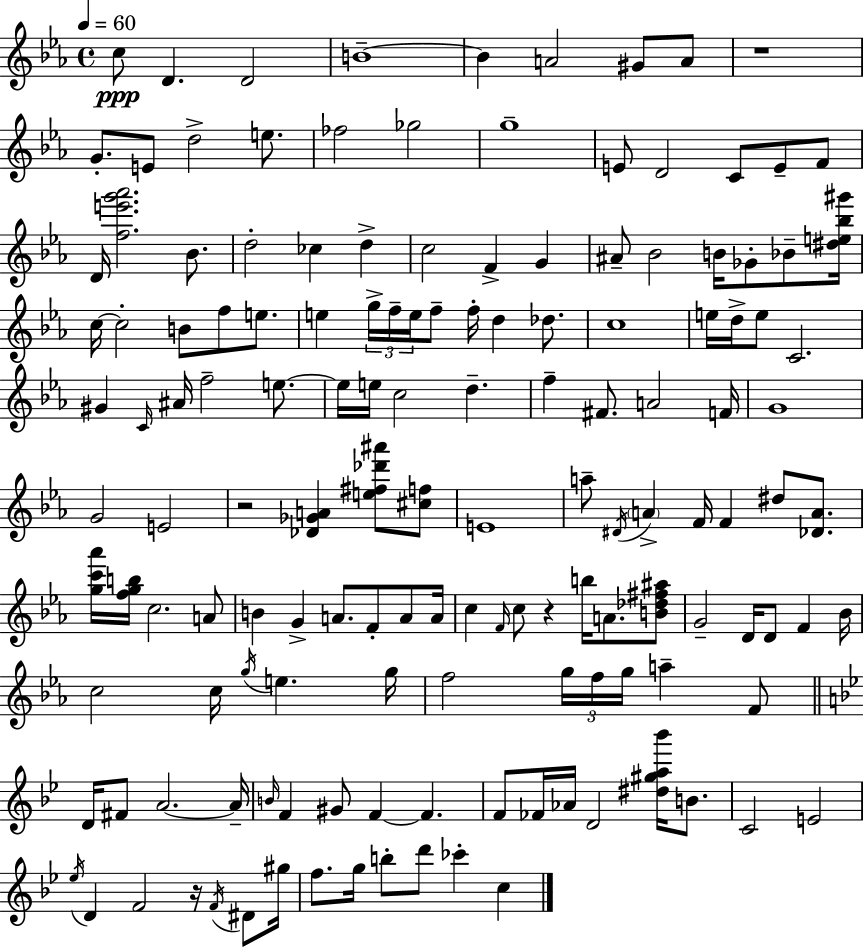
X:1
T:
M:C
L:1/8
Q:1/4=60
K:Eb
!ppp!c D3 D4 | !tenuto!=B8- | =B2 =A4 ^G =A | z8 |
.G3/2 =E !accent!d4 =e3/2 | _f4 _g4 | !tenuto!g8 | =E D4 C !tenuto!=E F |
D/2 [f=e'g'a']6 B3/2 | .d4 _c2 !accent!d2 | c4 !accent!F2 G2 | !tenuto!^A B4 =B/2 ._G !tenuto!_B [^d=e_b^g']/2 |
c/2- .c4 =B f =e3/2 | =e2 (3!accent!g/2 !tenuto!f/2 =e/2 !tenuto!f .f/2 d2 _d3/2 | c8 | =e/2 !accent!d/2 =e C6 |
^G2 {C/2} ^A/2 !tenuto!f4 =e3/2- | =e/2 =e/2 c4 !tenuto!d3 | !tenuto!f2 ^F3/2 =A4 =F/2 | G8 |
G4 =E4 | z4 [_D_G=A]2 [=e^f_d'^a'] [^c=f] | =E8 | !tenuto!=a {/^D/2} !accent!=A2 F/2 F2 ^d [_D=A]3/2 |
[gc'a']/2 [fg=b]/2 c6 =A | =B2 !accent!G2 =A3/2 .F =A =A/2 | c2 {F/2} c z2 =b/2 =A3/2 [=B_d^f^a] | !tenuto!G4 D/2 D F2 B/2 |
c4 c/2 {/g/2} =e3 g/2 | f4 (3g/2 f/2 g/2 !tenuto!=a2 F ||
K:Gm
D/2 ^F A6- !tenuto!A/2 | {=B/2} F2 ^G F2- F3 | F _F/2 _A/2 D4 [^d^g=ab']/2 =B3/2 | C4 =E4 |
{/e/2} D2 F4 z/2 {/F/2} ^D ^g/2 | f3/2 g/2 .=b d' ._c'2 =c2 |]